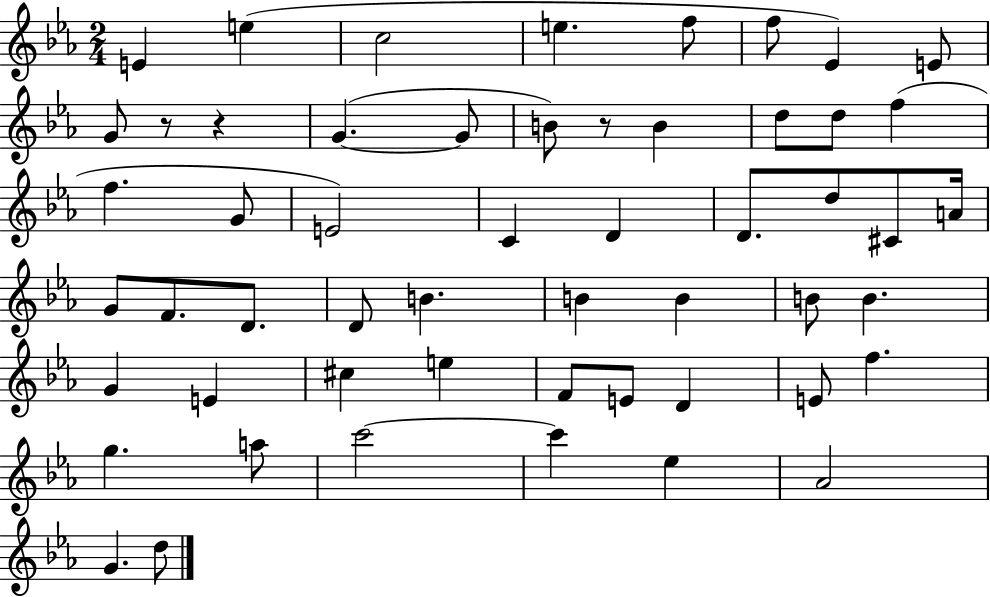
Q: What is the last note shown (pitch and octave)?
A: D5